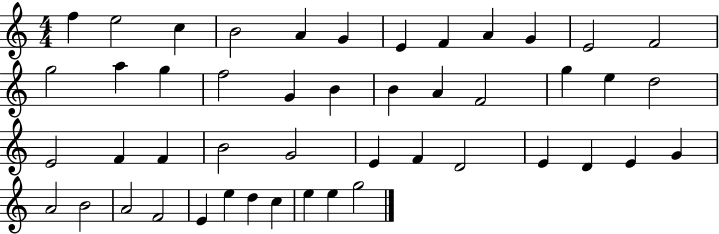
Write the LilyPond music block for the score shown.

{
  \clef treble
  \numericTimeSignature
  \time 4/4
  \key c \major
  f''4 e''2 c''4 | b'2 a'4 g'4 | e'4 f'4 a'4 g'4 | e'2 f'2 | \break g''2 a''4 g''4 | f''2 g'4 b'4 | b'4 a'4 f'2 | g''4 e''4 d''2 | \break e'2 f'4 f'4 | b'2 g'2 | e'4 f'4 d'2 | e'4 d'4 e'4 g'4 | \break a'2 b'2 | a'2 f'2 | e'4 e''4 d''4 c''4 | e''4 e''4 g''2 | \break \bar "|."
}